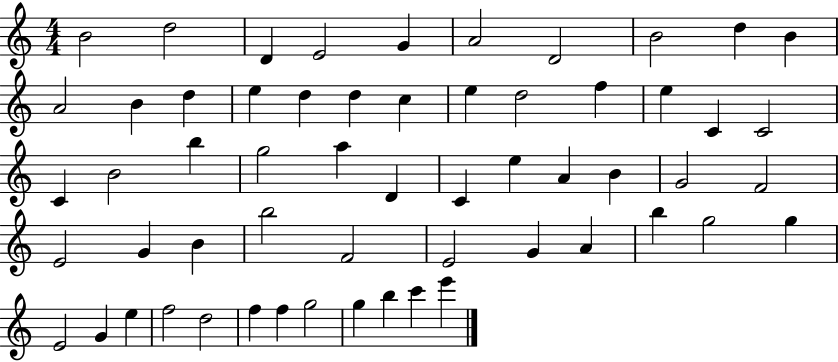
B4/h D5/h D4/q E4/h G4/q A4/h D4/h B4/h D5/q B4/q A4/h B4/q D5/q E5/q D5/q D5/q C5/q E5/q D5/h F5/q E5/q C4/q C4/h C4/q B4/h B5/q G5/h A5/q D4/q C4/q E5/q A4/q B4/q G4/h F4/h E4/h G4/q B4/q B5/h F4/h E4/h G4/q A4/q B5/q G5/h G5/q E4/h G4/q E5/q F5/h D5/h F5/q F5/q G5/h G5/q B5/q C6/q E6/q